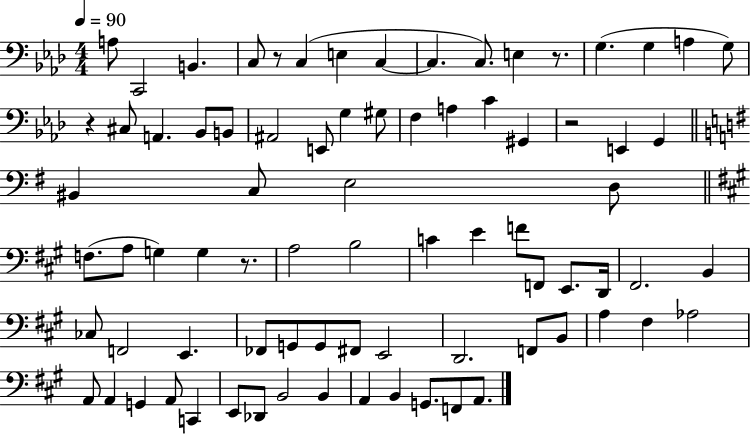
X:1
T:
M:4/4
L:1/8
Q:1/4=90
K:Ab clef=bass
=A, C,,4 =B,,3 | C, z (C,2 =E,2 C,2- | C,3 C,3/2) =E,2 z3/2 | (G,3 G,2 =A,2 G,) |
z2 ^C, =A,,3 B,, =B,, | ^A,,4 =E,, G,2 ^G, | F,2 =A,2 C2 ^G,,2 | z4 =E,,2 G,,2 ||
K:G clef=bass
^B,,2 C, E,4 D, ||
K:A clef=bass
(=F,3/2 A, =G,2) =G,2 z3/2 | A,4 B,4 | =C2 E2 =F =F,, E,,3/2 D,,/2 | F,,6 B,,2 |
_C, =F,,4 E,,3 | _F,, =G,, =G,, ^F,, E,,4 | D,,6 =F,, B,, | A,2 F,2 _A,4 |
A,, A,,2 =G,,2 A,, =C,,2 | E,, _D,, B,,4 B,,2 | A,,2 B,,2 =G,,3/2 =F,, A,,3/2 |]